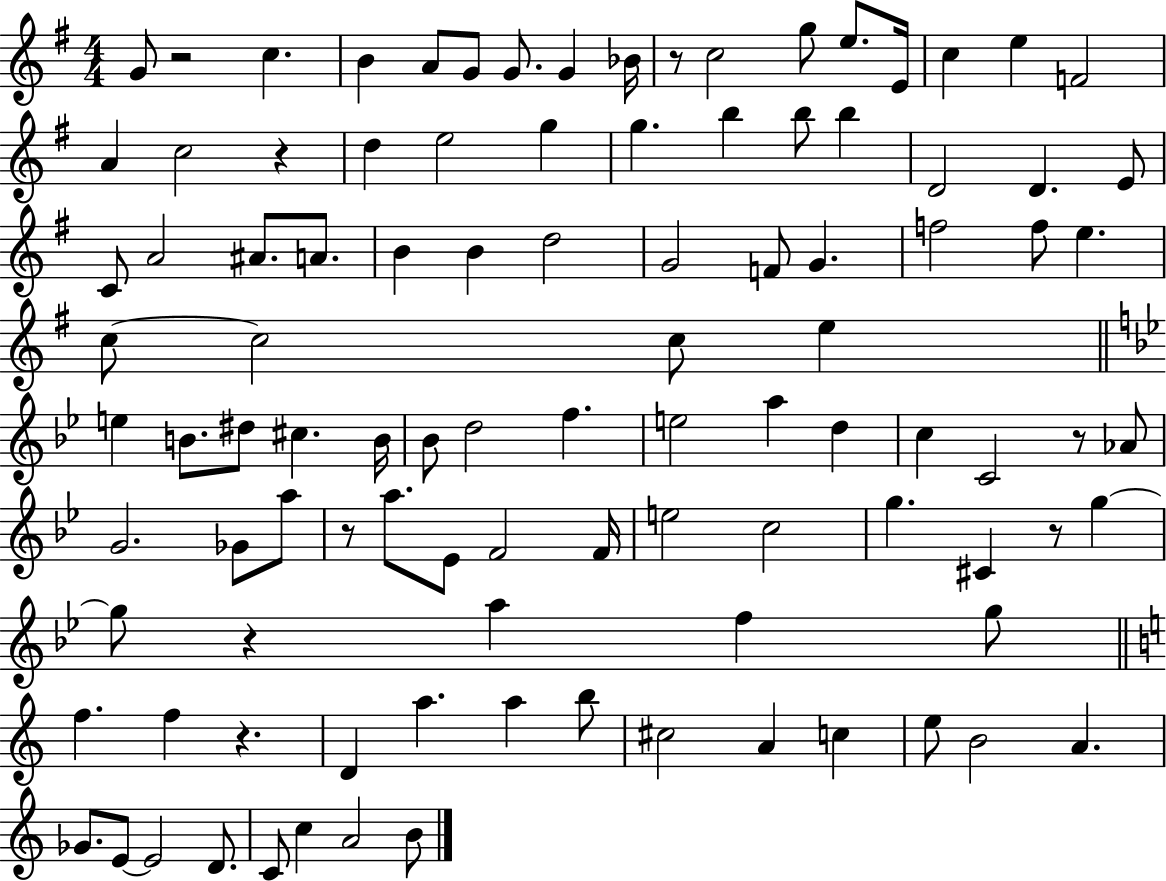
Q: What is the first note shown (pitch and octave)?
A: G4